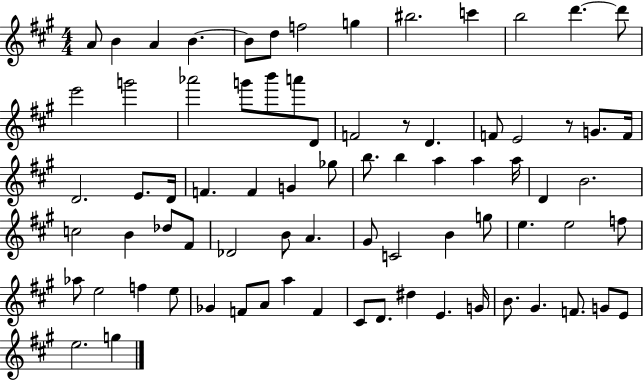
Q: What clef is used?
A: treble